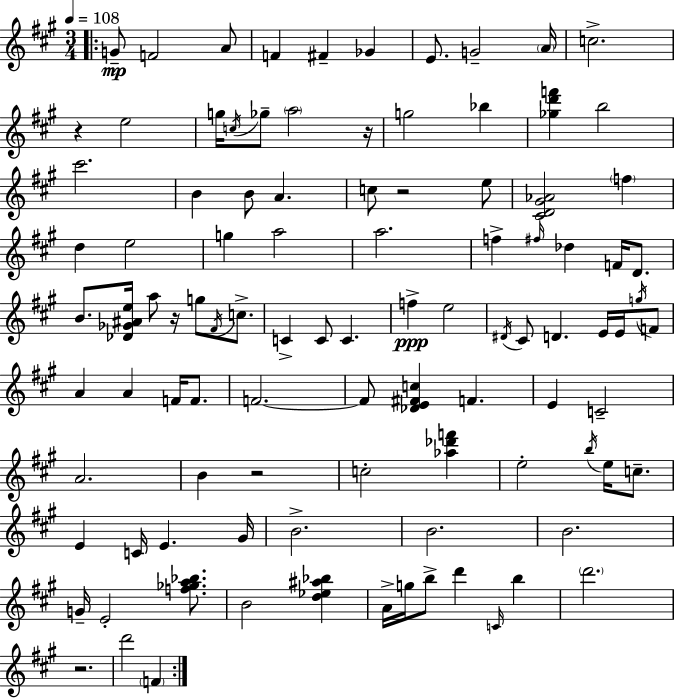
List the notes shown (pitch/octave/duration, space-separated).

G4/e F4/h A4/e F4/q F#4/q Gb4/q E4/e. G4/h A4/s C5/h. R/q E5/h G5/s {C5/s} Gb5/e A5/h R/s G5/h Bb5/q [Gb5,D6,F6]/q B5/h C#6/h. B4/q B4/e A4/q. C5/e R/h E5/e [C#4,D4,G#4,Ab4]/h F5/q D5/q E5/h G5/q A5/h A5/h. F5/q {F#5/s} Db5/q F4/s D4/e. B4/e. [Db4,Gb4,A#4,E5]/s A5/e R/s G5/e {F#4/s} C5/e. C4/q C4/e C4/q. F5/q E5/h {D#4/s} C#4/e D4/q. E4/s E4/s {G5/s} F4/e A4/q A4/q F4/s F4/e. F4/h. F4/e [Db4,E4,F#4,C5]/q F4/q. E4/q C4/h A4/h. B4/q R/h C5/h [Ab5,Db6,F6]/q E5/h {B5/s} E5/s C5/e. E4/q C4/s E4/q. G#4/s B4/h. B4/h. B4/h. G4/s E4/h [F5,Gb5,A5,Bb5]/e. B4/h [D5,Eb5,A#5,Bb5]/q A4/s G5/s B5/e D6/q {C4/s} B5/q D6/h. R/h. D6/h F4/q